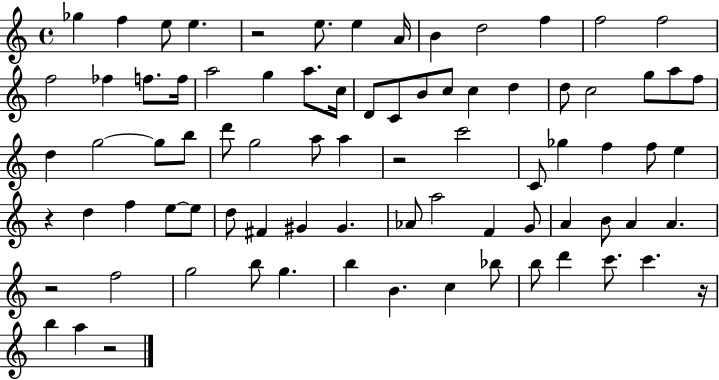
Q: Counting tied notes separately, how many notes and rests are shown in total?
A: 81